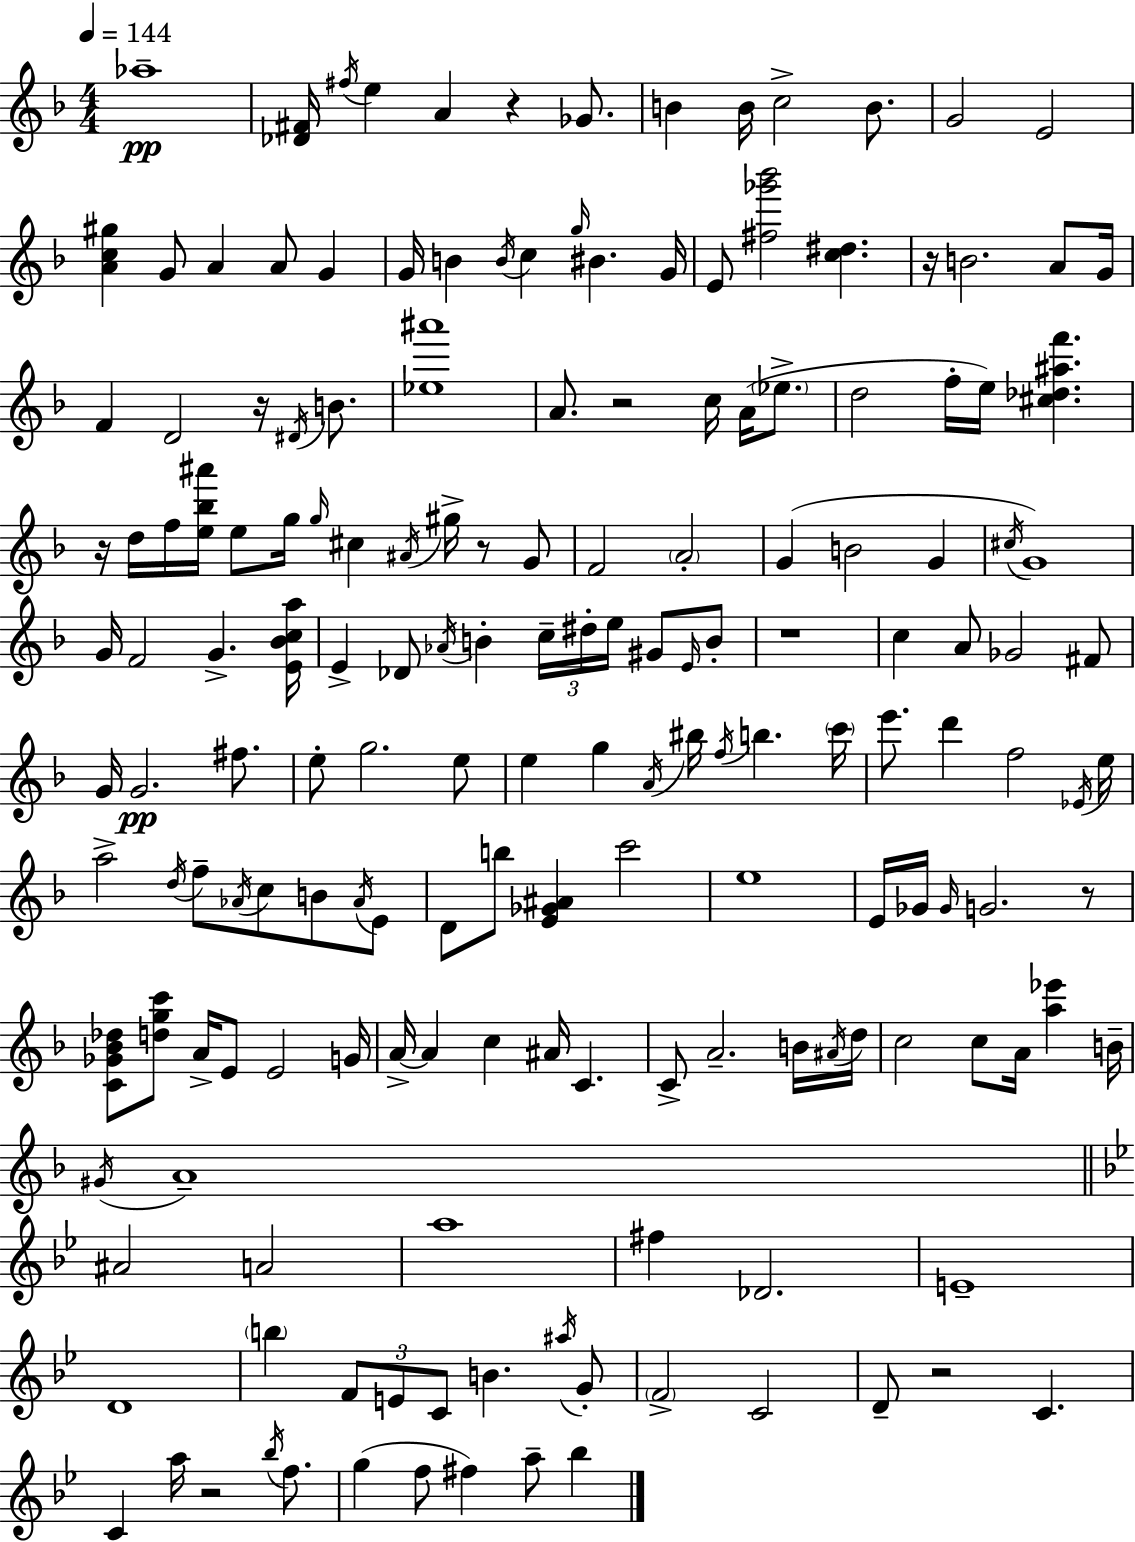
Ab5/w [Db4,F#4]/s {F#5/s} E5/q A4/q R/q Gb4/e. B4/q B4/s C5/h B4/e. G4/h E4/h [A4,C5,G#5]/q G4/e A4/q A4/e G4/q G4/s B4/q {B4/s} C5/q {G5/s} B#4/q. G4/s E4/e [F#5,Gb6,Bb6]/h [C5,D#5]/q. R/s B4/h. A4/e G4/s F4/q D4/h R/s {D#4/s} B4/e. [Eb5,A#6]/w A4/e. R/h C5/s A4/s Eb5/e. D5/h F5/s E5/s [C#5,Db5,A#5,F6]/q. R/s D5/s F5/s [E5,Bb5,A#6]/s E5/e G5/s {G5/s} C#5/q {A#4/s} G#5/s R/e G4/e F4/h A4/h G4/q B4/h G4/q {C#5/s} G4/w G4/s F4/h G4/q. [E4,Bb4,C5,A5]/s E4/q Db4/e {Ab4/s} B4/q 3(C5/s D#5/s E5/s) G#4/e {E4/s} B4/e R/w C5/q A4/e Gb4/h F#4/e G4/s G4/h. F#5/e. E5/e G5/h. E5/e E5/q G5/q {A4/s} B#5/s {F5/s} B5/q. C6/s E6/e. D6/q F5/h {Eb4/s} E5/s A5/h {D5/s} F5/e {Ab4/s} C5/e B4/e {Ab4/s} E4/e D4/e B5/e [E4,Gb4,A#4]/q C6/h E5/w E4/s Gb4/s {Gb4/s} G4/h. R/e [C4,Gb4,Bb4,Db5]/e [D5,G5,C6]/e A4/s E4/e E4/h G4/s A4/s A4/q C5/q A#4/s C4/q. C4/e A4/h. B4/s {A#4/s} D5/s C5/h C5/e A4/s [A5,Eb6]/q B4/s {G#4/s} A4/w A#4/h A4/h A5/w F#5/q Db4/h. E4/w D4/w B5/q 3(F4/e E4/e C4/e) B4/q. {A#5/s} G4/e F4/h C4/h D4/e R/h C4/q. C4/q A5/s R/h {Bb5/s} F5/e. G5/q F5/e F#5/q A5/e Bb5/q